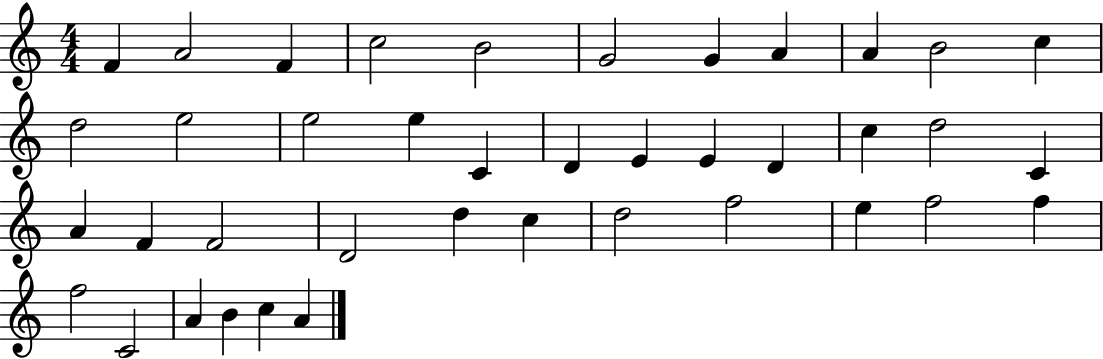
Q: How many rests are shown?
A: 0